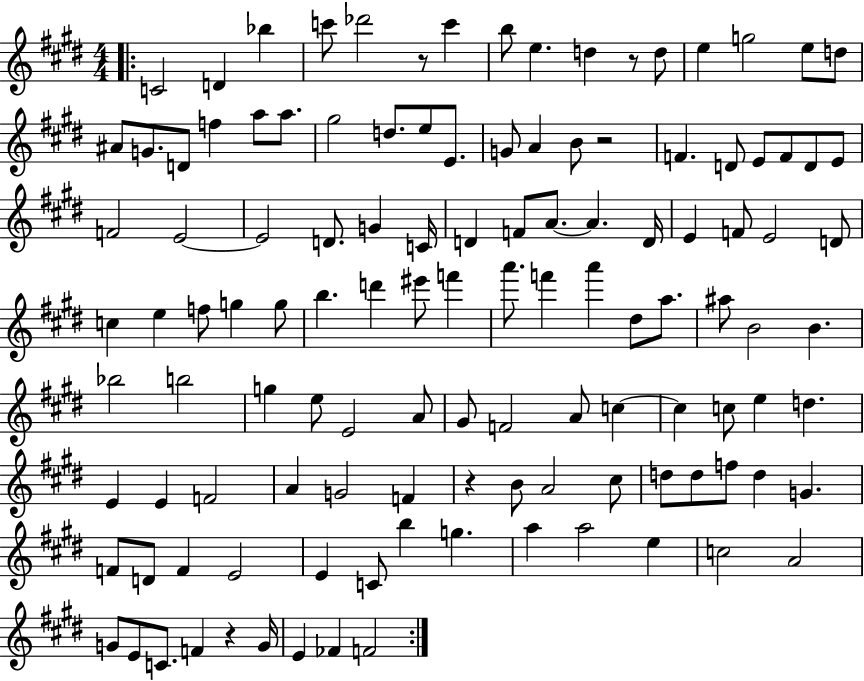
{
  \clef treble
  \numericTimeSignature
  \time 4/4
  \key e \major
  \repeat volta 2 { \bar ".|:" c'2 d'4 bes''4 | c'''8 des'''2 r8 c'''4 | b''8 e''4. d''4 r8 d''8 | e''4 g''2 e''8 d''8 | \break ais'8 g'8. d'8 f''4 a''8 a''8. | gis''2 d''8. e''8 e'8. | g'8 a'4 b'8 r2 | f'4. d'8 e'8 f'8 d'8 e'8 | \break f'2 e'2~ | e'2 d'8. g'4 c'16 | d'4 f'8 a'8.~ a'4. d'16 | e'4 f'8 e'2 d'8 | \break c''4 e''4 f''8 g''4 g''8 | b''4. d'''4 eis'''8 f'''4 | a'''8. f'''4 a'''4 dis''8 a''8. | ais''8 b'2 b'4. | \break bes''2 b''2 | g''4 e''8 e'2 a'8 | gis'8 f'2 a'8 c''4~ | c''4 c''8 e''4 d''4. | \break e'4 e'4 f'2 | a'4 g'2 f'4 | r4 b'8 a'2 cis''8 | d''8 d''8 f''8 d''4 g'4. | \break f'8 d'8 f'4 e'2 | e'4 c'8 b''4 g''4. | a''4 a''2 e''4 | c''2 a'2 | \break g'8 e'8 c'8. f'4 r4 g'16 | e'4 fes'4 f'2 | }
}